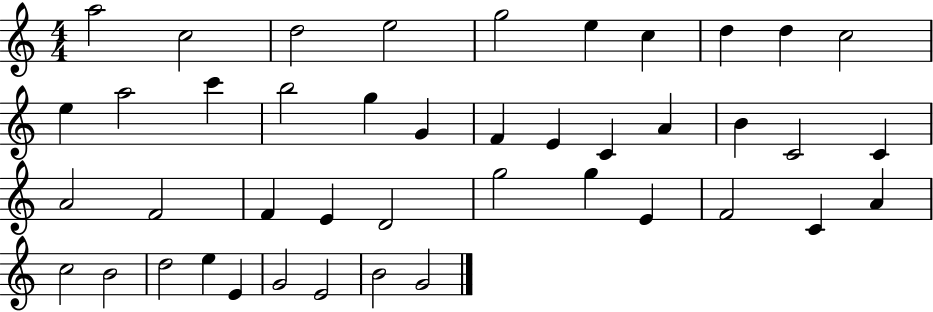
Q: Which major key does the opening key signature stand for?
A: C major